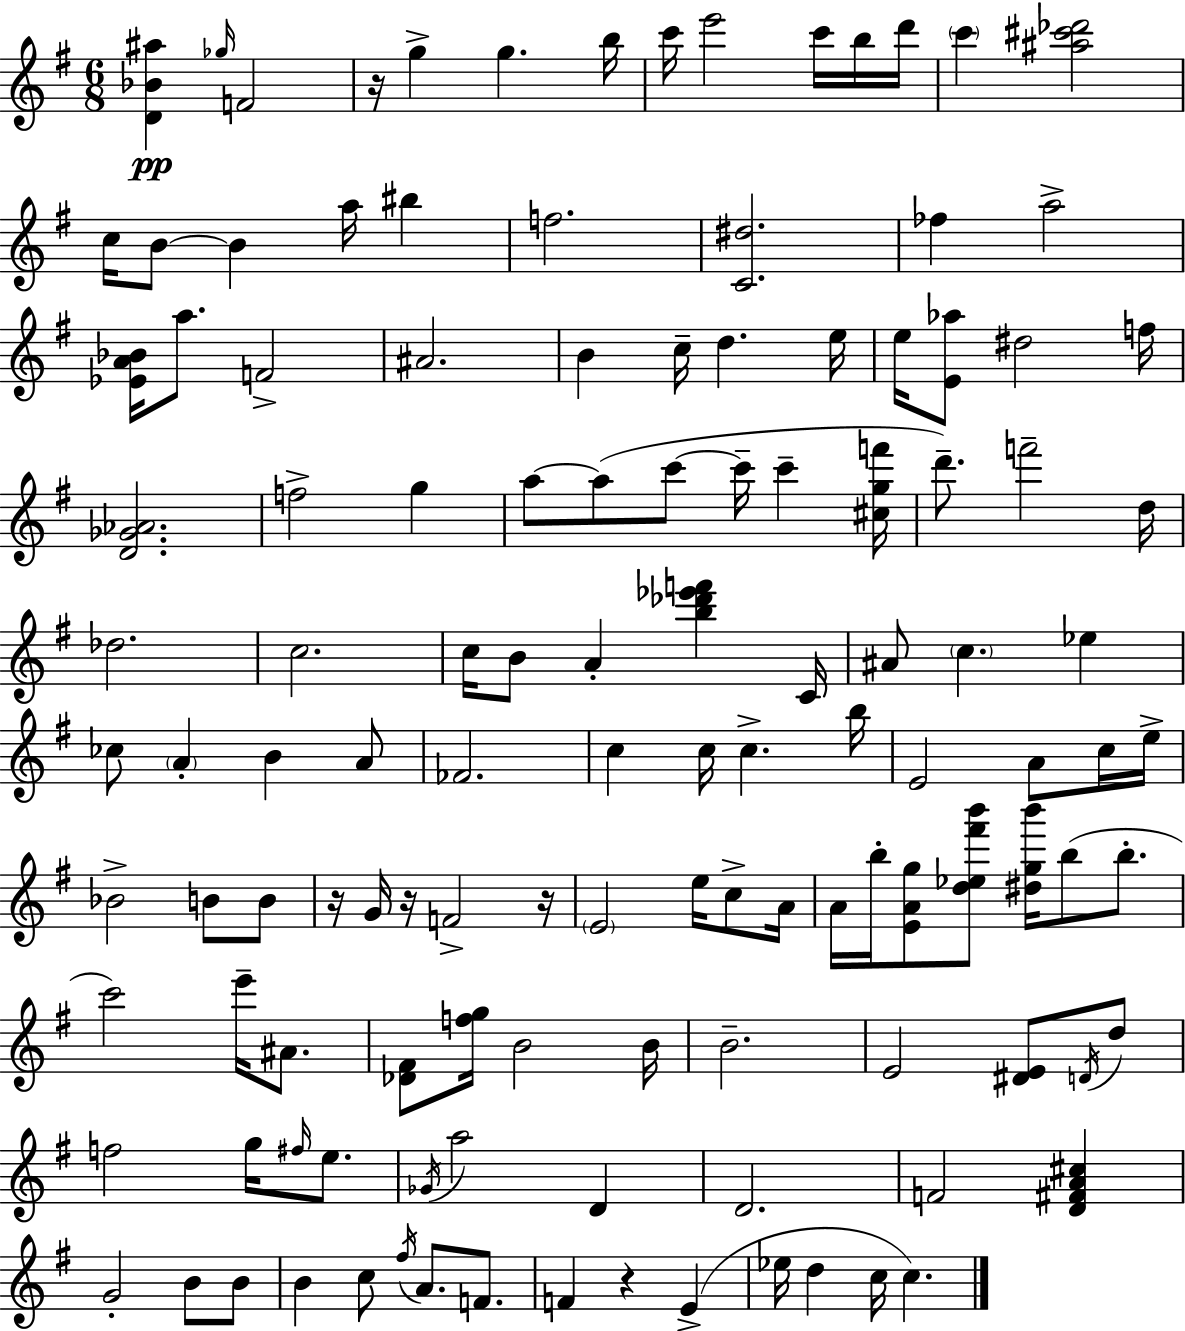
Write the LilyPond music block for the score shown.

{
  \clef treble
  \numericTimeSignature
  \time 6/8
  \key e \minor
  <d' bes' ais''>4\pp \grace { ges''16 } f'2 | r16 g''4-> g''4. b''16 | c'''16 e'''2 c'''16 b''16 d'''16 | \parenthesize c'''4 <ais'' cis''' des'''>2 | \break c''16 b'8~ b'4 a''16 bis''4 | f''2. | <c' dis''>2. | fes''4 a''2-> | \break <ees' a' bes'>16 a''8. f'2-> | ais'2. | b'4 c''16-- d''4. e''16 | e''16 <e' aes''>8 dis''2 f''16 | \break <d' ges' aes'>2. | f''2-> g''4 | a''8~ a''8( c'''8~ c'''16-- c'''4-- <cis'' g'' f'''>16 | d'''8.--) f'''2-- d''16 | \break des''2. | c''2. | c''16 b'8 a'4-. <b'' des''' ees''' f'''>4 c'16 | ais'8 \parenthesize c''4. ees''4 | \break ces''8 \parenthesize a'4-. b'4 a'8 | fes'2. | c''4 c''16 c''4.-> b''16 | e'2 a'8 c''16 e''16-> | \break bes'2-> b'8 b'8 | r16 g'16 r16 f'2-> r16 | \parenthesize e'2 e''16 c''8-> a'16 | a'16 b''16-. <e' a' g''>8 <d'' ees'' fis''' b'''>8 <dis'' g'' b'''>16 b''8( b''8.-. | \break c'''2) e'''16-- ais'8. | <des' fis'>8 <f'' g''>16 b'2 b'16 | b'2.-- | e'2 <dis' e'>8 \acciaccatura { d'16 } d''8 | \break f''2 g''16 \grace { fis''16 } e''8. | \acciaccatura { ges'16 } a''2 d'4 | d'2. | f'2 <d' fis' a' cis''>4 | \break g'2-. b'8 b'8 | b'4 c''8 \acciaccatura { fis''16 } a'8. f'8. | f'4 r4 e'4->( | ees''16 d''4 c''16 c''4.) | \break \bar "|."
}